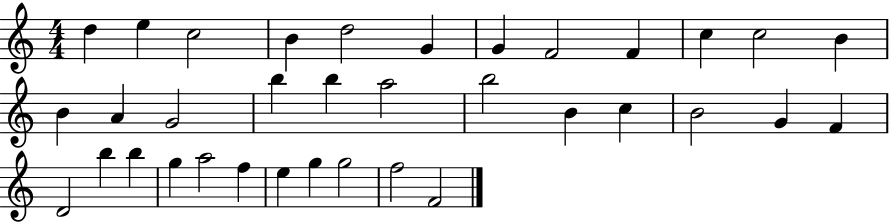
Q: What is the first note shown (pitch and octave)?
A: D5